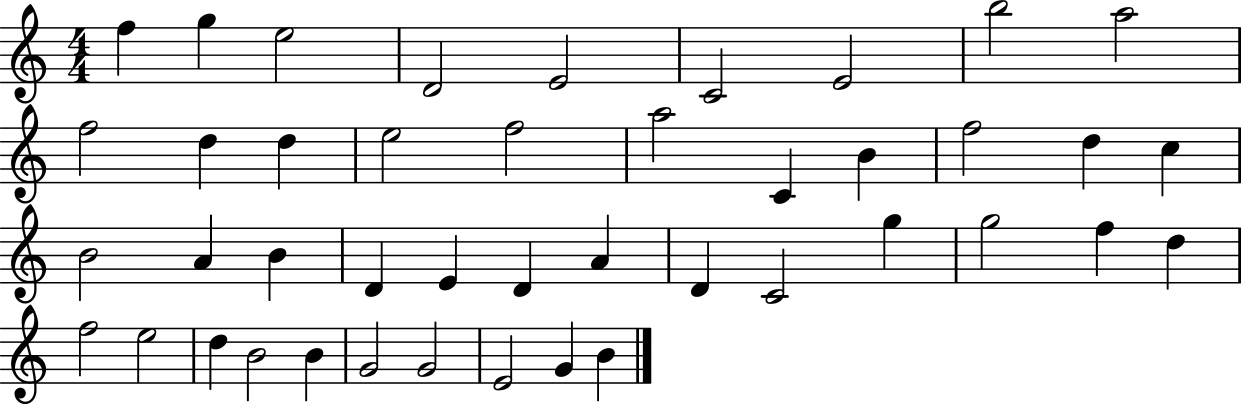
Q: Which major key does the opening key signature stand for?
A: C major